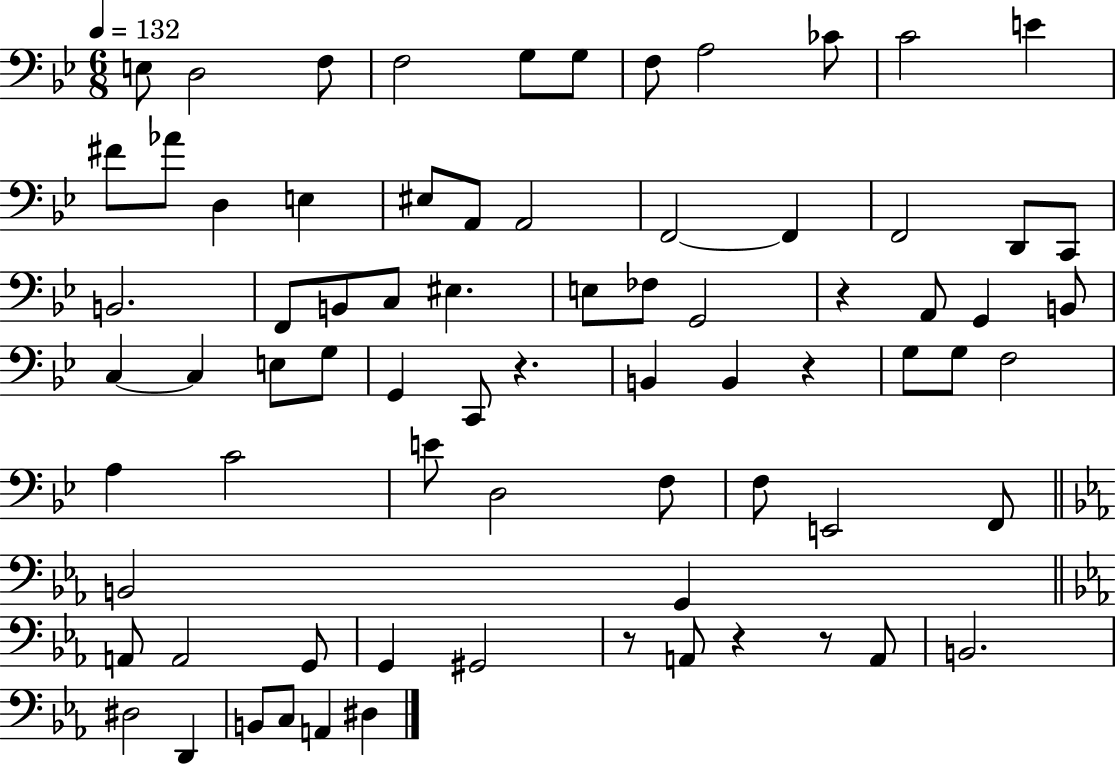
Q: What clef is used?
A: bass